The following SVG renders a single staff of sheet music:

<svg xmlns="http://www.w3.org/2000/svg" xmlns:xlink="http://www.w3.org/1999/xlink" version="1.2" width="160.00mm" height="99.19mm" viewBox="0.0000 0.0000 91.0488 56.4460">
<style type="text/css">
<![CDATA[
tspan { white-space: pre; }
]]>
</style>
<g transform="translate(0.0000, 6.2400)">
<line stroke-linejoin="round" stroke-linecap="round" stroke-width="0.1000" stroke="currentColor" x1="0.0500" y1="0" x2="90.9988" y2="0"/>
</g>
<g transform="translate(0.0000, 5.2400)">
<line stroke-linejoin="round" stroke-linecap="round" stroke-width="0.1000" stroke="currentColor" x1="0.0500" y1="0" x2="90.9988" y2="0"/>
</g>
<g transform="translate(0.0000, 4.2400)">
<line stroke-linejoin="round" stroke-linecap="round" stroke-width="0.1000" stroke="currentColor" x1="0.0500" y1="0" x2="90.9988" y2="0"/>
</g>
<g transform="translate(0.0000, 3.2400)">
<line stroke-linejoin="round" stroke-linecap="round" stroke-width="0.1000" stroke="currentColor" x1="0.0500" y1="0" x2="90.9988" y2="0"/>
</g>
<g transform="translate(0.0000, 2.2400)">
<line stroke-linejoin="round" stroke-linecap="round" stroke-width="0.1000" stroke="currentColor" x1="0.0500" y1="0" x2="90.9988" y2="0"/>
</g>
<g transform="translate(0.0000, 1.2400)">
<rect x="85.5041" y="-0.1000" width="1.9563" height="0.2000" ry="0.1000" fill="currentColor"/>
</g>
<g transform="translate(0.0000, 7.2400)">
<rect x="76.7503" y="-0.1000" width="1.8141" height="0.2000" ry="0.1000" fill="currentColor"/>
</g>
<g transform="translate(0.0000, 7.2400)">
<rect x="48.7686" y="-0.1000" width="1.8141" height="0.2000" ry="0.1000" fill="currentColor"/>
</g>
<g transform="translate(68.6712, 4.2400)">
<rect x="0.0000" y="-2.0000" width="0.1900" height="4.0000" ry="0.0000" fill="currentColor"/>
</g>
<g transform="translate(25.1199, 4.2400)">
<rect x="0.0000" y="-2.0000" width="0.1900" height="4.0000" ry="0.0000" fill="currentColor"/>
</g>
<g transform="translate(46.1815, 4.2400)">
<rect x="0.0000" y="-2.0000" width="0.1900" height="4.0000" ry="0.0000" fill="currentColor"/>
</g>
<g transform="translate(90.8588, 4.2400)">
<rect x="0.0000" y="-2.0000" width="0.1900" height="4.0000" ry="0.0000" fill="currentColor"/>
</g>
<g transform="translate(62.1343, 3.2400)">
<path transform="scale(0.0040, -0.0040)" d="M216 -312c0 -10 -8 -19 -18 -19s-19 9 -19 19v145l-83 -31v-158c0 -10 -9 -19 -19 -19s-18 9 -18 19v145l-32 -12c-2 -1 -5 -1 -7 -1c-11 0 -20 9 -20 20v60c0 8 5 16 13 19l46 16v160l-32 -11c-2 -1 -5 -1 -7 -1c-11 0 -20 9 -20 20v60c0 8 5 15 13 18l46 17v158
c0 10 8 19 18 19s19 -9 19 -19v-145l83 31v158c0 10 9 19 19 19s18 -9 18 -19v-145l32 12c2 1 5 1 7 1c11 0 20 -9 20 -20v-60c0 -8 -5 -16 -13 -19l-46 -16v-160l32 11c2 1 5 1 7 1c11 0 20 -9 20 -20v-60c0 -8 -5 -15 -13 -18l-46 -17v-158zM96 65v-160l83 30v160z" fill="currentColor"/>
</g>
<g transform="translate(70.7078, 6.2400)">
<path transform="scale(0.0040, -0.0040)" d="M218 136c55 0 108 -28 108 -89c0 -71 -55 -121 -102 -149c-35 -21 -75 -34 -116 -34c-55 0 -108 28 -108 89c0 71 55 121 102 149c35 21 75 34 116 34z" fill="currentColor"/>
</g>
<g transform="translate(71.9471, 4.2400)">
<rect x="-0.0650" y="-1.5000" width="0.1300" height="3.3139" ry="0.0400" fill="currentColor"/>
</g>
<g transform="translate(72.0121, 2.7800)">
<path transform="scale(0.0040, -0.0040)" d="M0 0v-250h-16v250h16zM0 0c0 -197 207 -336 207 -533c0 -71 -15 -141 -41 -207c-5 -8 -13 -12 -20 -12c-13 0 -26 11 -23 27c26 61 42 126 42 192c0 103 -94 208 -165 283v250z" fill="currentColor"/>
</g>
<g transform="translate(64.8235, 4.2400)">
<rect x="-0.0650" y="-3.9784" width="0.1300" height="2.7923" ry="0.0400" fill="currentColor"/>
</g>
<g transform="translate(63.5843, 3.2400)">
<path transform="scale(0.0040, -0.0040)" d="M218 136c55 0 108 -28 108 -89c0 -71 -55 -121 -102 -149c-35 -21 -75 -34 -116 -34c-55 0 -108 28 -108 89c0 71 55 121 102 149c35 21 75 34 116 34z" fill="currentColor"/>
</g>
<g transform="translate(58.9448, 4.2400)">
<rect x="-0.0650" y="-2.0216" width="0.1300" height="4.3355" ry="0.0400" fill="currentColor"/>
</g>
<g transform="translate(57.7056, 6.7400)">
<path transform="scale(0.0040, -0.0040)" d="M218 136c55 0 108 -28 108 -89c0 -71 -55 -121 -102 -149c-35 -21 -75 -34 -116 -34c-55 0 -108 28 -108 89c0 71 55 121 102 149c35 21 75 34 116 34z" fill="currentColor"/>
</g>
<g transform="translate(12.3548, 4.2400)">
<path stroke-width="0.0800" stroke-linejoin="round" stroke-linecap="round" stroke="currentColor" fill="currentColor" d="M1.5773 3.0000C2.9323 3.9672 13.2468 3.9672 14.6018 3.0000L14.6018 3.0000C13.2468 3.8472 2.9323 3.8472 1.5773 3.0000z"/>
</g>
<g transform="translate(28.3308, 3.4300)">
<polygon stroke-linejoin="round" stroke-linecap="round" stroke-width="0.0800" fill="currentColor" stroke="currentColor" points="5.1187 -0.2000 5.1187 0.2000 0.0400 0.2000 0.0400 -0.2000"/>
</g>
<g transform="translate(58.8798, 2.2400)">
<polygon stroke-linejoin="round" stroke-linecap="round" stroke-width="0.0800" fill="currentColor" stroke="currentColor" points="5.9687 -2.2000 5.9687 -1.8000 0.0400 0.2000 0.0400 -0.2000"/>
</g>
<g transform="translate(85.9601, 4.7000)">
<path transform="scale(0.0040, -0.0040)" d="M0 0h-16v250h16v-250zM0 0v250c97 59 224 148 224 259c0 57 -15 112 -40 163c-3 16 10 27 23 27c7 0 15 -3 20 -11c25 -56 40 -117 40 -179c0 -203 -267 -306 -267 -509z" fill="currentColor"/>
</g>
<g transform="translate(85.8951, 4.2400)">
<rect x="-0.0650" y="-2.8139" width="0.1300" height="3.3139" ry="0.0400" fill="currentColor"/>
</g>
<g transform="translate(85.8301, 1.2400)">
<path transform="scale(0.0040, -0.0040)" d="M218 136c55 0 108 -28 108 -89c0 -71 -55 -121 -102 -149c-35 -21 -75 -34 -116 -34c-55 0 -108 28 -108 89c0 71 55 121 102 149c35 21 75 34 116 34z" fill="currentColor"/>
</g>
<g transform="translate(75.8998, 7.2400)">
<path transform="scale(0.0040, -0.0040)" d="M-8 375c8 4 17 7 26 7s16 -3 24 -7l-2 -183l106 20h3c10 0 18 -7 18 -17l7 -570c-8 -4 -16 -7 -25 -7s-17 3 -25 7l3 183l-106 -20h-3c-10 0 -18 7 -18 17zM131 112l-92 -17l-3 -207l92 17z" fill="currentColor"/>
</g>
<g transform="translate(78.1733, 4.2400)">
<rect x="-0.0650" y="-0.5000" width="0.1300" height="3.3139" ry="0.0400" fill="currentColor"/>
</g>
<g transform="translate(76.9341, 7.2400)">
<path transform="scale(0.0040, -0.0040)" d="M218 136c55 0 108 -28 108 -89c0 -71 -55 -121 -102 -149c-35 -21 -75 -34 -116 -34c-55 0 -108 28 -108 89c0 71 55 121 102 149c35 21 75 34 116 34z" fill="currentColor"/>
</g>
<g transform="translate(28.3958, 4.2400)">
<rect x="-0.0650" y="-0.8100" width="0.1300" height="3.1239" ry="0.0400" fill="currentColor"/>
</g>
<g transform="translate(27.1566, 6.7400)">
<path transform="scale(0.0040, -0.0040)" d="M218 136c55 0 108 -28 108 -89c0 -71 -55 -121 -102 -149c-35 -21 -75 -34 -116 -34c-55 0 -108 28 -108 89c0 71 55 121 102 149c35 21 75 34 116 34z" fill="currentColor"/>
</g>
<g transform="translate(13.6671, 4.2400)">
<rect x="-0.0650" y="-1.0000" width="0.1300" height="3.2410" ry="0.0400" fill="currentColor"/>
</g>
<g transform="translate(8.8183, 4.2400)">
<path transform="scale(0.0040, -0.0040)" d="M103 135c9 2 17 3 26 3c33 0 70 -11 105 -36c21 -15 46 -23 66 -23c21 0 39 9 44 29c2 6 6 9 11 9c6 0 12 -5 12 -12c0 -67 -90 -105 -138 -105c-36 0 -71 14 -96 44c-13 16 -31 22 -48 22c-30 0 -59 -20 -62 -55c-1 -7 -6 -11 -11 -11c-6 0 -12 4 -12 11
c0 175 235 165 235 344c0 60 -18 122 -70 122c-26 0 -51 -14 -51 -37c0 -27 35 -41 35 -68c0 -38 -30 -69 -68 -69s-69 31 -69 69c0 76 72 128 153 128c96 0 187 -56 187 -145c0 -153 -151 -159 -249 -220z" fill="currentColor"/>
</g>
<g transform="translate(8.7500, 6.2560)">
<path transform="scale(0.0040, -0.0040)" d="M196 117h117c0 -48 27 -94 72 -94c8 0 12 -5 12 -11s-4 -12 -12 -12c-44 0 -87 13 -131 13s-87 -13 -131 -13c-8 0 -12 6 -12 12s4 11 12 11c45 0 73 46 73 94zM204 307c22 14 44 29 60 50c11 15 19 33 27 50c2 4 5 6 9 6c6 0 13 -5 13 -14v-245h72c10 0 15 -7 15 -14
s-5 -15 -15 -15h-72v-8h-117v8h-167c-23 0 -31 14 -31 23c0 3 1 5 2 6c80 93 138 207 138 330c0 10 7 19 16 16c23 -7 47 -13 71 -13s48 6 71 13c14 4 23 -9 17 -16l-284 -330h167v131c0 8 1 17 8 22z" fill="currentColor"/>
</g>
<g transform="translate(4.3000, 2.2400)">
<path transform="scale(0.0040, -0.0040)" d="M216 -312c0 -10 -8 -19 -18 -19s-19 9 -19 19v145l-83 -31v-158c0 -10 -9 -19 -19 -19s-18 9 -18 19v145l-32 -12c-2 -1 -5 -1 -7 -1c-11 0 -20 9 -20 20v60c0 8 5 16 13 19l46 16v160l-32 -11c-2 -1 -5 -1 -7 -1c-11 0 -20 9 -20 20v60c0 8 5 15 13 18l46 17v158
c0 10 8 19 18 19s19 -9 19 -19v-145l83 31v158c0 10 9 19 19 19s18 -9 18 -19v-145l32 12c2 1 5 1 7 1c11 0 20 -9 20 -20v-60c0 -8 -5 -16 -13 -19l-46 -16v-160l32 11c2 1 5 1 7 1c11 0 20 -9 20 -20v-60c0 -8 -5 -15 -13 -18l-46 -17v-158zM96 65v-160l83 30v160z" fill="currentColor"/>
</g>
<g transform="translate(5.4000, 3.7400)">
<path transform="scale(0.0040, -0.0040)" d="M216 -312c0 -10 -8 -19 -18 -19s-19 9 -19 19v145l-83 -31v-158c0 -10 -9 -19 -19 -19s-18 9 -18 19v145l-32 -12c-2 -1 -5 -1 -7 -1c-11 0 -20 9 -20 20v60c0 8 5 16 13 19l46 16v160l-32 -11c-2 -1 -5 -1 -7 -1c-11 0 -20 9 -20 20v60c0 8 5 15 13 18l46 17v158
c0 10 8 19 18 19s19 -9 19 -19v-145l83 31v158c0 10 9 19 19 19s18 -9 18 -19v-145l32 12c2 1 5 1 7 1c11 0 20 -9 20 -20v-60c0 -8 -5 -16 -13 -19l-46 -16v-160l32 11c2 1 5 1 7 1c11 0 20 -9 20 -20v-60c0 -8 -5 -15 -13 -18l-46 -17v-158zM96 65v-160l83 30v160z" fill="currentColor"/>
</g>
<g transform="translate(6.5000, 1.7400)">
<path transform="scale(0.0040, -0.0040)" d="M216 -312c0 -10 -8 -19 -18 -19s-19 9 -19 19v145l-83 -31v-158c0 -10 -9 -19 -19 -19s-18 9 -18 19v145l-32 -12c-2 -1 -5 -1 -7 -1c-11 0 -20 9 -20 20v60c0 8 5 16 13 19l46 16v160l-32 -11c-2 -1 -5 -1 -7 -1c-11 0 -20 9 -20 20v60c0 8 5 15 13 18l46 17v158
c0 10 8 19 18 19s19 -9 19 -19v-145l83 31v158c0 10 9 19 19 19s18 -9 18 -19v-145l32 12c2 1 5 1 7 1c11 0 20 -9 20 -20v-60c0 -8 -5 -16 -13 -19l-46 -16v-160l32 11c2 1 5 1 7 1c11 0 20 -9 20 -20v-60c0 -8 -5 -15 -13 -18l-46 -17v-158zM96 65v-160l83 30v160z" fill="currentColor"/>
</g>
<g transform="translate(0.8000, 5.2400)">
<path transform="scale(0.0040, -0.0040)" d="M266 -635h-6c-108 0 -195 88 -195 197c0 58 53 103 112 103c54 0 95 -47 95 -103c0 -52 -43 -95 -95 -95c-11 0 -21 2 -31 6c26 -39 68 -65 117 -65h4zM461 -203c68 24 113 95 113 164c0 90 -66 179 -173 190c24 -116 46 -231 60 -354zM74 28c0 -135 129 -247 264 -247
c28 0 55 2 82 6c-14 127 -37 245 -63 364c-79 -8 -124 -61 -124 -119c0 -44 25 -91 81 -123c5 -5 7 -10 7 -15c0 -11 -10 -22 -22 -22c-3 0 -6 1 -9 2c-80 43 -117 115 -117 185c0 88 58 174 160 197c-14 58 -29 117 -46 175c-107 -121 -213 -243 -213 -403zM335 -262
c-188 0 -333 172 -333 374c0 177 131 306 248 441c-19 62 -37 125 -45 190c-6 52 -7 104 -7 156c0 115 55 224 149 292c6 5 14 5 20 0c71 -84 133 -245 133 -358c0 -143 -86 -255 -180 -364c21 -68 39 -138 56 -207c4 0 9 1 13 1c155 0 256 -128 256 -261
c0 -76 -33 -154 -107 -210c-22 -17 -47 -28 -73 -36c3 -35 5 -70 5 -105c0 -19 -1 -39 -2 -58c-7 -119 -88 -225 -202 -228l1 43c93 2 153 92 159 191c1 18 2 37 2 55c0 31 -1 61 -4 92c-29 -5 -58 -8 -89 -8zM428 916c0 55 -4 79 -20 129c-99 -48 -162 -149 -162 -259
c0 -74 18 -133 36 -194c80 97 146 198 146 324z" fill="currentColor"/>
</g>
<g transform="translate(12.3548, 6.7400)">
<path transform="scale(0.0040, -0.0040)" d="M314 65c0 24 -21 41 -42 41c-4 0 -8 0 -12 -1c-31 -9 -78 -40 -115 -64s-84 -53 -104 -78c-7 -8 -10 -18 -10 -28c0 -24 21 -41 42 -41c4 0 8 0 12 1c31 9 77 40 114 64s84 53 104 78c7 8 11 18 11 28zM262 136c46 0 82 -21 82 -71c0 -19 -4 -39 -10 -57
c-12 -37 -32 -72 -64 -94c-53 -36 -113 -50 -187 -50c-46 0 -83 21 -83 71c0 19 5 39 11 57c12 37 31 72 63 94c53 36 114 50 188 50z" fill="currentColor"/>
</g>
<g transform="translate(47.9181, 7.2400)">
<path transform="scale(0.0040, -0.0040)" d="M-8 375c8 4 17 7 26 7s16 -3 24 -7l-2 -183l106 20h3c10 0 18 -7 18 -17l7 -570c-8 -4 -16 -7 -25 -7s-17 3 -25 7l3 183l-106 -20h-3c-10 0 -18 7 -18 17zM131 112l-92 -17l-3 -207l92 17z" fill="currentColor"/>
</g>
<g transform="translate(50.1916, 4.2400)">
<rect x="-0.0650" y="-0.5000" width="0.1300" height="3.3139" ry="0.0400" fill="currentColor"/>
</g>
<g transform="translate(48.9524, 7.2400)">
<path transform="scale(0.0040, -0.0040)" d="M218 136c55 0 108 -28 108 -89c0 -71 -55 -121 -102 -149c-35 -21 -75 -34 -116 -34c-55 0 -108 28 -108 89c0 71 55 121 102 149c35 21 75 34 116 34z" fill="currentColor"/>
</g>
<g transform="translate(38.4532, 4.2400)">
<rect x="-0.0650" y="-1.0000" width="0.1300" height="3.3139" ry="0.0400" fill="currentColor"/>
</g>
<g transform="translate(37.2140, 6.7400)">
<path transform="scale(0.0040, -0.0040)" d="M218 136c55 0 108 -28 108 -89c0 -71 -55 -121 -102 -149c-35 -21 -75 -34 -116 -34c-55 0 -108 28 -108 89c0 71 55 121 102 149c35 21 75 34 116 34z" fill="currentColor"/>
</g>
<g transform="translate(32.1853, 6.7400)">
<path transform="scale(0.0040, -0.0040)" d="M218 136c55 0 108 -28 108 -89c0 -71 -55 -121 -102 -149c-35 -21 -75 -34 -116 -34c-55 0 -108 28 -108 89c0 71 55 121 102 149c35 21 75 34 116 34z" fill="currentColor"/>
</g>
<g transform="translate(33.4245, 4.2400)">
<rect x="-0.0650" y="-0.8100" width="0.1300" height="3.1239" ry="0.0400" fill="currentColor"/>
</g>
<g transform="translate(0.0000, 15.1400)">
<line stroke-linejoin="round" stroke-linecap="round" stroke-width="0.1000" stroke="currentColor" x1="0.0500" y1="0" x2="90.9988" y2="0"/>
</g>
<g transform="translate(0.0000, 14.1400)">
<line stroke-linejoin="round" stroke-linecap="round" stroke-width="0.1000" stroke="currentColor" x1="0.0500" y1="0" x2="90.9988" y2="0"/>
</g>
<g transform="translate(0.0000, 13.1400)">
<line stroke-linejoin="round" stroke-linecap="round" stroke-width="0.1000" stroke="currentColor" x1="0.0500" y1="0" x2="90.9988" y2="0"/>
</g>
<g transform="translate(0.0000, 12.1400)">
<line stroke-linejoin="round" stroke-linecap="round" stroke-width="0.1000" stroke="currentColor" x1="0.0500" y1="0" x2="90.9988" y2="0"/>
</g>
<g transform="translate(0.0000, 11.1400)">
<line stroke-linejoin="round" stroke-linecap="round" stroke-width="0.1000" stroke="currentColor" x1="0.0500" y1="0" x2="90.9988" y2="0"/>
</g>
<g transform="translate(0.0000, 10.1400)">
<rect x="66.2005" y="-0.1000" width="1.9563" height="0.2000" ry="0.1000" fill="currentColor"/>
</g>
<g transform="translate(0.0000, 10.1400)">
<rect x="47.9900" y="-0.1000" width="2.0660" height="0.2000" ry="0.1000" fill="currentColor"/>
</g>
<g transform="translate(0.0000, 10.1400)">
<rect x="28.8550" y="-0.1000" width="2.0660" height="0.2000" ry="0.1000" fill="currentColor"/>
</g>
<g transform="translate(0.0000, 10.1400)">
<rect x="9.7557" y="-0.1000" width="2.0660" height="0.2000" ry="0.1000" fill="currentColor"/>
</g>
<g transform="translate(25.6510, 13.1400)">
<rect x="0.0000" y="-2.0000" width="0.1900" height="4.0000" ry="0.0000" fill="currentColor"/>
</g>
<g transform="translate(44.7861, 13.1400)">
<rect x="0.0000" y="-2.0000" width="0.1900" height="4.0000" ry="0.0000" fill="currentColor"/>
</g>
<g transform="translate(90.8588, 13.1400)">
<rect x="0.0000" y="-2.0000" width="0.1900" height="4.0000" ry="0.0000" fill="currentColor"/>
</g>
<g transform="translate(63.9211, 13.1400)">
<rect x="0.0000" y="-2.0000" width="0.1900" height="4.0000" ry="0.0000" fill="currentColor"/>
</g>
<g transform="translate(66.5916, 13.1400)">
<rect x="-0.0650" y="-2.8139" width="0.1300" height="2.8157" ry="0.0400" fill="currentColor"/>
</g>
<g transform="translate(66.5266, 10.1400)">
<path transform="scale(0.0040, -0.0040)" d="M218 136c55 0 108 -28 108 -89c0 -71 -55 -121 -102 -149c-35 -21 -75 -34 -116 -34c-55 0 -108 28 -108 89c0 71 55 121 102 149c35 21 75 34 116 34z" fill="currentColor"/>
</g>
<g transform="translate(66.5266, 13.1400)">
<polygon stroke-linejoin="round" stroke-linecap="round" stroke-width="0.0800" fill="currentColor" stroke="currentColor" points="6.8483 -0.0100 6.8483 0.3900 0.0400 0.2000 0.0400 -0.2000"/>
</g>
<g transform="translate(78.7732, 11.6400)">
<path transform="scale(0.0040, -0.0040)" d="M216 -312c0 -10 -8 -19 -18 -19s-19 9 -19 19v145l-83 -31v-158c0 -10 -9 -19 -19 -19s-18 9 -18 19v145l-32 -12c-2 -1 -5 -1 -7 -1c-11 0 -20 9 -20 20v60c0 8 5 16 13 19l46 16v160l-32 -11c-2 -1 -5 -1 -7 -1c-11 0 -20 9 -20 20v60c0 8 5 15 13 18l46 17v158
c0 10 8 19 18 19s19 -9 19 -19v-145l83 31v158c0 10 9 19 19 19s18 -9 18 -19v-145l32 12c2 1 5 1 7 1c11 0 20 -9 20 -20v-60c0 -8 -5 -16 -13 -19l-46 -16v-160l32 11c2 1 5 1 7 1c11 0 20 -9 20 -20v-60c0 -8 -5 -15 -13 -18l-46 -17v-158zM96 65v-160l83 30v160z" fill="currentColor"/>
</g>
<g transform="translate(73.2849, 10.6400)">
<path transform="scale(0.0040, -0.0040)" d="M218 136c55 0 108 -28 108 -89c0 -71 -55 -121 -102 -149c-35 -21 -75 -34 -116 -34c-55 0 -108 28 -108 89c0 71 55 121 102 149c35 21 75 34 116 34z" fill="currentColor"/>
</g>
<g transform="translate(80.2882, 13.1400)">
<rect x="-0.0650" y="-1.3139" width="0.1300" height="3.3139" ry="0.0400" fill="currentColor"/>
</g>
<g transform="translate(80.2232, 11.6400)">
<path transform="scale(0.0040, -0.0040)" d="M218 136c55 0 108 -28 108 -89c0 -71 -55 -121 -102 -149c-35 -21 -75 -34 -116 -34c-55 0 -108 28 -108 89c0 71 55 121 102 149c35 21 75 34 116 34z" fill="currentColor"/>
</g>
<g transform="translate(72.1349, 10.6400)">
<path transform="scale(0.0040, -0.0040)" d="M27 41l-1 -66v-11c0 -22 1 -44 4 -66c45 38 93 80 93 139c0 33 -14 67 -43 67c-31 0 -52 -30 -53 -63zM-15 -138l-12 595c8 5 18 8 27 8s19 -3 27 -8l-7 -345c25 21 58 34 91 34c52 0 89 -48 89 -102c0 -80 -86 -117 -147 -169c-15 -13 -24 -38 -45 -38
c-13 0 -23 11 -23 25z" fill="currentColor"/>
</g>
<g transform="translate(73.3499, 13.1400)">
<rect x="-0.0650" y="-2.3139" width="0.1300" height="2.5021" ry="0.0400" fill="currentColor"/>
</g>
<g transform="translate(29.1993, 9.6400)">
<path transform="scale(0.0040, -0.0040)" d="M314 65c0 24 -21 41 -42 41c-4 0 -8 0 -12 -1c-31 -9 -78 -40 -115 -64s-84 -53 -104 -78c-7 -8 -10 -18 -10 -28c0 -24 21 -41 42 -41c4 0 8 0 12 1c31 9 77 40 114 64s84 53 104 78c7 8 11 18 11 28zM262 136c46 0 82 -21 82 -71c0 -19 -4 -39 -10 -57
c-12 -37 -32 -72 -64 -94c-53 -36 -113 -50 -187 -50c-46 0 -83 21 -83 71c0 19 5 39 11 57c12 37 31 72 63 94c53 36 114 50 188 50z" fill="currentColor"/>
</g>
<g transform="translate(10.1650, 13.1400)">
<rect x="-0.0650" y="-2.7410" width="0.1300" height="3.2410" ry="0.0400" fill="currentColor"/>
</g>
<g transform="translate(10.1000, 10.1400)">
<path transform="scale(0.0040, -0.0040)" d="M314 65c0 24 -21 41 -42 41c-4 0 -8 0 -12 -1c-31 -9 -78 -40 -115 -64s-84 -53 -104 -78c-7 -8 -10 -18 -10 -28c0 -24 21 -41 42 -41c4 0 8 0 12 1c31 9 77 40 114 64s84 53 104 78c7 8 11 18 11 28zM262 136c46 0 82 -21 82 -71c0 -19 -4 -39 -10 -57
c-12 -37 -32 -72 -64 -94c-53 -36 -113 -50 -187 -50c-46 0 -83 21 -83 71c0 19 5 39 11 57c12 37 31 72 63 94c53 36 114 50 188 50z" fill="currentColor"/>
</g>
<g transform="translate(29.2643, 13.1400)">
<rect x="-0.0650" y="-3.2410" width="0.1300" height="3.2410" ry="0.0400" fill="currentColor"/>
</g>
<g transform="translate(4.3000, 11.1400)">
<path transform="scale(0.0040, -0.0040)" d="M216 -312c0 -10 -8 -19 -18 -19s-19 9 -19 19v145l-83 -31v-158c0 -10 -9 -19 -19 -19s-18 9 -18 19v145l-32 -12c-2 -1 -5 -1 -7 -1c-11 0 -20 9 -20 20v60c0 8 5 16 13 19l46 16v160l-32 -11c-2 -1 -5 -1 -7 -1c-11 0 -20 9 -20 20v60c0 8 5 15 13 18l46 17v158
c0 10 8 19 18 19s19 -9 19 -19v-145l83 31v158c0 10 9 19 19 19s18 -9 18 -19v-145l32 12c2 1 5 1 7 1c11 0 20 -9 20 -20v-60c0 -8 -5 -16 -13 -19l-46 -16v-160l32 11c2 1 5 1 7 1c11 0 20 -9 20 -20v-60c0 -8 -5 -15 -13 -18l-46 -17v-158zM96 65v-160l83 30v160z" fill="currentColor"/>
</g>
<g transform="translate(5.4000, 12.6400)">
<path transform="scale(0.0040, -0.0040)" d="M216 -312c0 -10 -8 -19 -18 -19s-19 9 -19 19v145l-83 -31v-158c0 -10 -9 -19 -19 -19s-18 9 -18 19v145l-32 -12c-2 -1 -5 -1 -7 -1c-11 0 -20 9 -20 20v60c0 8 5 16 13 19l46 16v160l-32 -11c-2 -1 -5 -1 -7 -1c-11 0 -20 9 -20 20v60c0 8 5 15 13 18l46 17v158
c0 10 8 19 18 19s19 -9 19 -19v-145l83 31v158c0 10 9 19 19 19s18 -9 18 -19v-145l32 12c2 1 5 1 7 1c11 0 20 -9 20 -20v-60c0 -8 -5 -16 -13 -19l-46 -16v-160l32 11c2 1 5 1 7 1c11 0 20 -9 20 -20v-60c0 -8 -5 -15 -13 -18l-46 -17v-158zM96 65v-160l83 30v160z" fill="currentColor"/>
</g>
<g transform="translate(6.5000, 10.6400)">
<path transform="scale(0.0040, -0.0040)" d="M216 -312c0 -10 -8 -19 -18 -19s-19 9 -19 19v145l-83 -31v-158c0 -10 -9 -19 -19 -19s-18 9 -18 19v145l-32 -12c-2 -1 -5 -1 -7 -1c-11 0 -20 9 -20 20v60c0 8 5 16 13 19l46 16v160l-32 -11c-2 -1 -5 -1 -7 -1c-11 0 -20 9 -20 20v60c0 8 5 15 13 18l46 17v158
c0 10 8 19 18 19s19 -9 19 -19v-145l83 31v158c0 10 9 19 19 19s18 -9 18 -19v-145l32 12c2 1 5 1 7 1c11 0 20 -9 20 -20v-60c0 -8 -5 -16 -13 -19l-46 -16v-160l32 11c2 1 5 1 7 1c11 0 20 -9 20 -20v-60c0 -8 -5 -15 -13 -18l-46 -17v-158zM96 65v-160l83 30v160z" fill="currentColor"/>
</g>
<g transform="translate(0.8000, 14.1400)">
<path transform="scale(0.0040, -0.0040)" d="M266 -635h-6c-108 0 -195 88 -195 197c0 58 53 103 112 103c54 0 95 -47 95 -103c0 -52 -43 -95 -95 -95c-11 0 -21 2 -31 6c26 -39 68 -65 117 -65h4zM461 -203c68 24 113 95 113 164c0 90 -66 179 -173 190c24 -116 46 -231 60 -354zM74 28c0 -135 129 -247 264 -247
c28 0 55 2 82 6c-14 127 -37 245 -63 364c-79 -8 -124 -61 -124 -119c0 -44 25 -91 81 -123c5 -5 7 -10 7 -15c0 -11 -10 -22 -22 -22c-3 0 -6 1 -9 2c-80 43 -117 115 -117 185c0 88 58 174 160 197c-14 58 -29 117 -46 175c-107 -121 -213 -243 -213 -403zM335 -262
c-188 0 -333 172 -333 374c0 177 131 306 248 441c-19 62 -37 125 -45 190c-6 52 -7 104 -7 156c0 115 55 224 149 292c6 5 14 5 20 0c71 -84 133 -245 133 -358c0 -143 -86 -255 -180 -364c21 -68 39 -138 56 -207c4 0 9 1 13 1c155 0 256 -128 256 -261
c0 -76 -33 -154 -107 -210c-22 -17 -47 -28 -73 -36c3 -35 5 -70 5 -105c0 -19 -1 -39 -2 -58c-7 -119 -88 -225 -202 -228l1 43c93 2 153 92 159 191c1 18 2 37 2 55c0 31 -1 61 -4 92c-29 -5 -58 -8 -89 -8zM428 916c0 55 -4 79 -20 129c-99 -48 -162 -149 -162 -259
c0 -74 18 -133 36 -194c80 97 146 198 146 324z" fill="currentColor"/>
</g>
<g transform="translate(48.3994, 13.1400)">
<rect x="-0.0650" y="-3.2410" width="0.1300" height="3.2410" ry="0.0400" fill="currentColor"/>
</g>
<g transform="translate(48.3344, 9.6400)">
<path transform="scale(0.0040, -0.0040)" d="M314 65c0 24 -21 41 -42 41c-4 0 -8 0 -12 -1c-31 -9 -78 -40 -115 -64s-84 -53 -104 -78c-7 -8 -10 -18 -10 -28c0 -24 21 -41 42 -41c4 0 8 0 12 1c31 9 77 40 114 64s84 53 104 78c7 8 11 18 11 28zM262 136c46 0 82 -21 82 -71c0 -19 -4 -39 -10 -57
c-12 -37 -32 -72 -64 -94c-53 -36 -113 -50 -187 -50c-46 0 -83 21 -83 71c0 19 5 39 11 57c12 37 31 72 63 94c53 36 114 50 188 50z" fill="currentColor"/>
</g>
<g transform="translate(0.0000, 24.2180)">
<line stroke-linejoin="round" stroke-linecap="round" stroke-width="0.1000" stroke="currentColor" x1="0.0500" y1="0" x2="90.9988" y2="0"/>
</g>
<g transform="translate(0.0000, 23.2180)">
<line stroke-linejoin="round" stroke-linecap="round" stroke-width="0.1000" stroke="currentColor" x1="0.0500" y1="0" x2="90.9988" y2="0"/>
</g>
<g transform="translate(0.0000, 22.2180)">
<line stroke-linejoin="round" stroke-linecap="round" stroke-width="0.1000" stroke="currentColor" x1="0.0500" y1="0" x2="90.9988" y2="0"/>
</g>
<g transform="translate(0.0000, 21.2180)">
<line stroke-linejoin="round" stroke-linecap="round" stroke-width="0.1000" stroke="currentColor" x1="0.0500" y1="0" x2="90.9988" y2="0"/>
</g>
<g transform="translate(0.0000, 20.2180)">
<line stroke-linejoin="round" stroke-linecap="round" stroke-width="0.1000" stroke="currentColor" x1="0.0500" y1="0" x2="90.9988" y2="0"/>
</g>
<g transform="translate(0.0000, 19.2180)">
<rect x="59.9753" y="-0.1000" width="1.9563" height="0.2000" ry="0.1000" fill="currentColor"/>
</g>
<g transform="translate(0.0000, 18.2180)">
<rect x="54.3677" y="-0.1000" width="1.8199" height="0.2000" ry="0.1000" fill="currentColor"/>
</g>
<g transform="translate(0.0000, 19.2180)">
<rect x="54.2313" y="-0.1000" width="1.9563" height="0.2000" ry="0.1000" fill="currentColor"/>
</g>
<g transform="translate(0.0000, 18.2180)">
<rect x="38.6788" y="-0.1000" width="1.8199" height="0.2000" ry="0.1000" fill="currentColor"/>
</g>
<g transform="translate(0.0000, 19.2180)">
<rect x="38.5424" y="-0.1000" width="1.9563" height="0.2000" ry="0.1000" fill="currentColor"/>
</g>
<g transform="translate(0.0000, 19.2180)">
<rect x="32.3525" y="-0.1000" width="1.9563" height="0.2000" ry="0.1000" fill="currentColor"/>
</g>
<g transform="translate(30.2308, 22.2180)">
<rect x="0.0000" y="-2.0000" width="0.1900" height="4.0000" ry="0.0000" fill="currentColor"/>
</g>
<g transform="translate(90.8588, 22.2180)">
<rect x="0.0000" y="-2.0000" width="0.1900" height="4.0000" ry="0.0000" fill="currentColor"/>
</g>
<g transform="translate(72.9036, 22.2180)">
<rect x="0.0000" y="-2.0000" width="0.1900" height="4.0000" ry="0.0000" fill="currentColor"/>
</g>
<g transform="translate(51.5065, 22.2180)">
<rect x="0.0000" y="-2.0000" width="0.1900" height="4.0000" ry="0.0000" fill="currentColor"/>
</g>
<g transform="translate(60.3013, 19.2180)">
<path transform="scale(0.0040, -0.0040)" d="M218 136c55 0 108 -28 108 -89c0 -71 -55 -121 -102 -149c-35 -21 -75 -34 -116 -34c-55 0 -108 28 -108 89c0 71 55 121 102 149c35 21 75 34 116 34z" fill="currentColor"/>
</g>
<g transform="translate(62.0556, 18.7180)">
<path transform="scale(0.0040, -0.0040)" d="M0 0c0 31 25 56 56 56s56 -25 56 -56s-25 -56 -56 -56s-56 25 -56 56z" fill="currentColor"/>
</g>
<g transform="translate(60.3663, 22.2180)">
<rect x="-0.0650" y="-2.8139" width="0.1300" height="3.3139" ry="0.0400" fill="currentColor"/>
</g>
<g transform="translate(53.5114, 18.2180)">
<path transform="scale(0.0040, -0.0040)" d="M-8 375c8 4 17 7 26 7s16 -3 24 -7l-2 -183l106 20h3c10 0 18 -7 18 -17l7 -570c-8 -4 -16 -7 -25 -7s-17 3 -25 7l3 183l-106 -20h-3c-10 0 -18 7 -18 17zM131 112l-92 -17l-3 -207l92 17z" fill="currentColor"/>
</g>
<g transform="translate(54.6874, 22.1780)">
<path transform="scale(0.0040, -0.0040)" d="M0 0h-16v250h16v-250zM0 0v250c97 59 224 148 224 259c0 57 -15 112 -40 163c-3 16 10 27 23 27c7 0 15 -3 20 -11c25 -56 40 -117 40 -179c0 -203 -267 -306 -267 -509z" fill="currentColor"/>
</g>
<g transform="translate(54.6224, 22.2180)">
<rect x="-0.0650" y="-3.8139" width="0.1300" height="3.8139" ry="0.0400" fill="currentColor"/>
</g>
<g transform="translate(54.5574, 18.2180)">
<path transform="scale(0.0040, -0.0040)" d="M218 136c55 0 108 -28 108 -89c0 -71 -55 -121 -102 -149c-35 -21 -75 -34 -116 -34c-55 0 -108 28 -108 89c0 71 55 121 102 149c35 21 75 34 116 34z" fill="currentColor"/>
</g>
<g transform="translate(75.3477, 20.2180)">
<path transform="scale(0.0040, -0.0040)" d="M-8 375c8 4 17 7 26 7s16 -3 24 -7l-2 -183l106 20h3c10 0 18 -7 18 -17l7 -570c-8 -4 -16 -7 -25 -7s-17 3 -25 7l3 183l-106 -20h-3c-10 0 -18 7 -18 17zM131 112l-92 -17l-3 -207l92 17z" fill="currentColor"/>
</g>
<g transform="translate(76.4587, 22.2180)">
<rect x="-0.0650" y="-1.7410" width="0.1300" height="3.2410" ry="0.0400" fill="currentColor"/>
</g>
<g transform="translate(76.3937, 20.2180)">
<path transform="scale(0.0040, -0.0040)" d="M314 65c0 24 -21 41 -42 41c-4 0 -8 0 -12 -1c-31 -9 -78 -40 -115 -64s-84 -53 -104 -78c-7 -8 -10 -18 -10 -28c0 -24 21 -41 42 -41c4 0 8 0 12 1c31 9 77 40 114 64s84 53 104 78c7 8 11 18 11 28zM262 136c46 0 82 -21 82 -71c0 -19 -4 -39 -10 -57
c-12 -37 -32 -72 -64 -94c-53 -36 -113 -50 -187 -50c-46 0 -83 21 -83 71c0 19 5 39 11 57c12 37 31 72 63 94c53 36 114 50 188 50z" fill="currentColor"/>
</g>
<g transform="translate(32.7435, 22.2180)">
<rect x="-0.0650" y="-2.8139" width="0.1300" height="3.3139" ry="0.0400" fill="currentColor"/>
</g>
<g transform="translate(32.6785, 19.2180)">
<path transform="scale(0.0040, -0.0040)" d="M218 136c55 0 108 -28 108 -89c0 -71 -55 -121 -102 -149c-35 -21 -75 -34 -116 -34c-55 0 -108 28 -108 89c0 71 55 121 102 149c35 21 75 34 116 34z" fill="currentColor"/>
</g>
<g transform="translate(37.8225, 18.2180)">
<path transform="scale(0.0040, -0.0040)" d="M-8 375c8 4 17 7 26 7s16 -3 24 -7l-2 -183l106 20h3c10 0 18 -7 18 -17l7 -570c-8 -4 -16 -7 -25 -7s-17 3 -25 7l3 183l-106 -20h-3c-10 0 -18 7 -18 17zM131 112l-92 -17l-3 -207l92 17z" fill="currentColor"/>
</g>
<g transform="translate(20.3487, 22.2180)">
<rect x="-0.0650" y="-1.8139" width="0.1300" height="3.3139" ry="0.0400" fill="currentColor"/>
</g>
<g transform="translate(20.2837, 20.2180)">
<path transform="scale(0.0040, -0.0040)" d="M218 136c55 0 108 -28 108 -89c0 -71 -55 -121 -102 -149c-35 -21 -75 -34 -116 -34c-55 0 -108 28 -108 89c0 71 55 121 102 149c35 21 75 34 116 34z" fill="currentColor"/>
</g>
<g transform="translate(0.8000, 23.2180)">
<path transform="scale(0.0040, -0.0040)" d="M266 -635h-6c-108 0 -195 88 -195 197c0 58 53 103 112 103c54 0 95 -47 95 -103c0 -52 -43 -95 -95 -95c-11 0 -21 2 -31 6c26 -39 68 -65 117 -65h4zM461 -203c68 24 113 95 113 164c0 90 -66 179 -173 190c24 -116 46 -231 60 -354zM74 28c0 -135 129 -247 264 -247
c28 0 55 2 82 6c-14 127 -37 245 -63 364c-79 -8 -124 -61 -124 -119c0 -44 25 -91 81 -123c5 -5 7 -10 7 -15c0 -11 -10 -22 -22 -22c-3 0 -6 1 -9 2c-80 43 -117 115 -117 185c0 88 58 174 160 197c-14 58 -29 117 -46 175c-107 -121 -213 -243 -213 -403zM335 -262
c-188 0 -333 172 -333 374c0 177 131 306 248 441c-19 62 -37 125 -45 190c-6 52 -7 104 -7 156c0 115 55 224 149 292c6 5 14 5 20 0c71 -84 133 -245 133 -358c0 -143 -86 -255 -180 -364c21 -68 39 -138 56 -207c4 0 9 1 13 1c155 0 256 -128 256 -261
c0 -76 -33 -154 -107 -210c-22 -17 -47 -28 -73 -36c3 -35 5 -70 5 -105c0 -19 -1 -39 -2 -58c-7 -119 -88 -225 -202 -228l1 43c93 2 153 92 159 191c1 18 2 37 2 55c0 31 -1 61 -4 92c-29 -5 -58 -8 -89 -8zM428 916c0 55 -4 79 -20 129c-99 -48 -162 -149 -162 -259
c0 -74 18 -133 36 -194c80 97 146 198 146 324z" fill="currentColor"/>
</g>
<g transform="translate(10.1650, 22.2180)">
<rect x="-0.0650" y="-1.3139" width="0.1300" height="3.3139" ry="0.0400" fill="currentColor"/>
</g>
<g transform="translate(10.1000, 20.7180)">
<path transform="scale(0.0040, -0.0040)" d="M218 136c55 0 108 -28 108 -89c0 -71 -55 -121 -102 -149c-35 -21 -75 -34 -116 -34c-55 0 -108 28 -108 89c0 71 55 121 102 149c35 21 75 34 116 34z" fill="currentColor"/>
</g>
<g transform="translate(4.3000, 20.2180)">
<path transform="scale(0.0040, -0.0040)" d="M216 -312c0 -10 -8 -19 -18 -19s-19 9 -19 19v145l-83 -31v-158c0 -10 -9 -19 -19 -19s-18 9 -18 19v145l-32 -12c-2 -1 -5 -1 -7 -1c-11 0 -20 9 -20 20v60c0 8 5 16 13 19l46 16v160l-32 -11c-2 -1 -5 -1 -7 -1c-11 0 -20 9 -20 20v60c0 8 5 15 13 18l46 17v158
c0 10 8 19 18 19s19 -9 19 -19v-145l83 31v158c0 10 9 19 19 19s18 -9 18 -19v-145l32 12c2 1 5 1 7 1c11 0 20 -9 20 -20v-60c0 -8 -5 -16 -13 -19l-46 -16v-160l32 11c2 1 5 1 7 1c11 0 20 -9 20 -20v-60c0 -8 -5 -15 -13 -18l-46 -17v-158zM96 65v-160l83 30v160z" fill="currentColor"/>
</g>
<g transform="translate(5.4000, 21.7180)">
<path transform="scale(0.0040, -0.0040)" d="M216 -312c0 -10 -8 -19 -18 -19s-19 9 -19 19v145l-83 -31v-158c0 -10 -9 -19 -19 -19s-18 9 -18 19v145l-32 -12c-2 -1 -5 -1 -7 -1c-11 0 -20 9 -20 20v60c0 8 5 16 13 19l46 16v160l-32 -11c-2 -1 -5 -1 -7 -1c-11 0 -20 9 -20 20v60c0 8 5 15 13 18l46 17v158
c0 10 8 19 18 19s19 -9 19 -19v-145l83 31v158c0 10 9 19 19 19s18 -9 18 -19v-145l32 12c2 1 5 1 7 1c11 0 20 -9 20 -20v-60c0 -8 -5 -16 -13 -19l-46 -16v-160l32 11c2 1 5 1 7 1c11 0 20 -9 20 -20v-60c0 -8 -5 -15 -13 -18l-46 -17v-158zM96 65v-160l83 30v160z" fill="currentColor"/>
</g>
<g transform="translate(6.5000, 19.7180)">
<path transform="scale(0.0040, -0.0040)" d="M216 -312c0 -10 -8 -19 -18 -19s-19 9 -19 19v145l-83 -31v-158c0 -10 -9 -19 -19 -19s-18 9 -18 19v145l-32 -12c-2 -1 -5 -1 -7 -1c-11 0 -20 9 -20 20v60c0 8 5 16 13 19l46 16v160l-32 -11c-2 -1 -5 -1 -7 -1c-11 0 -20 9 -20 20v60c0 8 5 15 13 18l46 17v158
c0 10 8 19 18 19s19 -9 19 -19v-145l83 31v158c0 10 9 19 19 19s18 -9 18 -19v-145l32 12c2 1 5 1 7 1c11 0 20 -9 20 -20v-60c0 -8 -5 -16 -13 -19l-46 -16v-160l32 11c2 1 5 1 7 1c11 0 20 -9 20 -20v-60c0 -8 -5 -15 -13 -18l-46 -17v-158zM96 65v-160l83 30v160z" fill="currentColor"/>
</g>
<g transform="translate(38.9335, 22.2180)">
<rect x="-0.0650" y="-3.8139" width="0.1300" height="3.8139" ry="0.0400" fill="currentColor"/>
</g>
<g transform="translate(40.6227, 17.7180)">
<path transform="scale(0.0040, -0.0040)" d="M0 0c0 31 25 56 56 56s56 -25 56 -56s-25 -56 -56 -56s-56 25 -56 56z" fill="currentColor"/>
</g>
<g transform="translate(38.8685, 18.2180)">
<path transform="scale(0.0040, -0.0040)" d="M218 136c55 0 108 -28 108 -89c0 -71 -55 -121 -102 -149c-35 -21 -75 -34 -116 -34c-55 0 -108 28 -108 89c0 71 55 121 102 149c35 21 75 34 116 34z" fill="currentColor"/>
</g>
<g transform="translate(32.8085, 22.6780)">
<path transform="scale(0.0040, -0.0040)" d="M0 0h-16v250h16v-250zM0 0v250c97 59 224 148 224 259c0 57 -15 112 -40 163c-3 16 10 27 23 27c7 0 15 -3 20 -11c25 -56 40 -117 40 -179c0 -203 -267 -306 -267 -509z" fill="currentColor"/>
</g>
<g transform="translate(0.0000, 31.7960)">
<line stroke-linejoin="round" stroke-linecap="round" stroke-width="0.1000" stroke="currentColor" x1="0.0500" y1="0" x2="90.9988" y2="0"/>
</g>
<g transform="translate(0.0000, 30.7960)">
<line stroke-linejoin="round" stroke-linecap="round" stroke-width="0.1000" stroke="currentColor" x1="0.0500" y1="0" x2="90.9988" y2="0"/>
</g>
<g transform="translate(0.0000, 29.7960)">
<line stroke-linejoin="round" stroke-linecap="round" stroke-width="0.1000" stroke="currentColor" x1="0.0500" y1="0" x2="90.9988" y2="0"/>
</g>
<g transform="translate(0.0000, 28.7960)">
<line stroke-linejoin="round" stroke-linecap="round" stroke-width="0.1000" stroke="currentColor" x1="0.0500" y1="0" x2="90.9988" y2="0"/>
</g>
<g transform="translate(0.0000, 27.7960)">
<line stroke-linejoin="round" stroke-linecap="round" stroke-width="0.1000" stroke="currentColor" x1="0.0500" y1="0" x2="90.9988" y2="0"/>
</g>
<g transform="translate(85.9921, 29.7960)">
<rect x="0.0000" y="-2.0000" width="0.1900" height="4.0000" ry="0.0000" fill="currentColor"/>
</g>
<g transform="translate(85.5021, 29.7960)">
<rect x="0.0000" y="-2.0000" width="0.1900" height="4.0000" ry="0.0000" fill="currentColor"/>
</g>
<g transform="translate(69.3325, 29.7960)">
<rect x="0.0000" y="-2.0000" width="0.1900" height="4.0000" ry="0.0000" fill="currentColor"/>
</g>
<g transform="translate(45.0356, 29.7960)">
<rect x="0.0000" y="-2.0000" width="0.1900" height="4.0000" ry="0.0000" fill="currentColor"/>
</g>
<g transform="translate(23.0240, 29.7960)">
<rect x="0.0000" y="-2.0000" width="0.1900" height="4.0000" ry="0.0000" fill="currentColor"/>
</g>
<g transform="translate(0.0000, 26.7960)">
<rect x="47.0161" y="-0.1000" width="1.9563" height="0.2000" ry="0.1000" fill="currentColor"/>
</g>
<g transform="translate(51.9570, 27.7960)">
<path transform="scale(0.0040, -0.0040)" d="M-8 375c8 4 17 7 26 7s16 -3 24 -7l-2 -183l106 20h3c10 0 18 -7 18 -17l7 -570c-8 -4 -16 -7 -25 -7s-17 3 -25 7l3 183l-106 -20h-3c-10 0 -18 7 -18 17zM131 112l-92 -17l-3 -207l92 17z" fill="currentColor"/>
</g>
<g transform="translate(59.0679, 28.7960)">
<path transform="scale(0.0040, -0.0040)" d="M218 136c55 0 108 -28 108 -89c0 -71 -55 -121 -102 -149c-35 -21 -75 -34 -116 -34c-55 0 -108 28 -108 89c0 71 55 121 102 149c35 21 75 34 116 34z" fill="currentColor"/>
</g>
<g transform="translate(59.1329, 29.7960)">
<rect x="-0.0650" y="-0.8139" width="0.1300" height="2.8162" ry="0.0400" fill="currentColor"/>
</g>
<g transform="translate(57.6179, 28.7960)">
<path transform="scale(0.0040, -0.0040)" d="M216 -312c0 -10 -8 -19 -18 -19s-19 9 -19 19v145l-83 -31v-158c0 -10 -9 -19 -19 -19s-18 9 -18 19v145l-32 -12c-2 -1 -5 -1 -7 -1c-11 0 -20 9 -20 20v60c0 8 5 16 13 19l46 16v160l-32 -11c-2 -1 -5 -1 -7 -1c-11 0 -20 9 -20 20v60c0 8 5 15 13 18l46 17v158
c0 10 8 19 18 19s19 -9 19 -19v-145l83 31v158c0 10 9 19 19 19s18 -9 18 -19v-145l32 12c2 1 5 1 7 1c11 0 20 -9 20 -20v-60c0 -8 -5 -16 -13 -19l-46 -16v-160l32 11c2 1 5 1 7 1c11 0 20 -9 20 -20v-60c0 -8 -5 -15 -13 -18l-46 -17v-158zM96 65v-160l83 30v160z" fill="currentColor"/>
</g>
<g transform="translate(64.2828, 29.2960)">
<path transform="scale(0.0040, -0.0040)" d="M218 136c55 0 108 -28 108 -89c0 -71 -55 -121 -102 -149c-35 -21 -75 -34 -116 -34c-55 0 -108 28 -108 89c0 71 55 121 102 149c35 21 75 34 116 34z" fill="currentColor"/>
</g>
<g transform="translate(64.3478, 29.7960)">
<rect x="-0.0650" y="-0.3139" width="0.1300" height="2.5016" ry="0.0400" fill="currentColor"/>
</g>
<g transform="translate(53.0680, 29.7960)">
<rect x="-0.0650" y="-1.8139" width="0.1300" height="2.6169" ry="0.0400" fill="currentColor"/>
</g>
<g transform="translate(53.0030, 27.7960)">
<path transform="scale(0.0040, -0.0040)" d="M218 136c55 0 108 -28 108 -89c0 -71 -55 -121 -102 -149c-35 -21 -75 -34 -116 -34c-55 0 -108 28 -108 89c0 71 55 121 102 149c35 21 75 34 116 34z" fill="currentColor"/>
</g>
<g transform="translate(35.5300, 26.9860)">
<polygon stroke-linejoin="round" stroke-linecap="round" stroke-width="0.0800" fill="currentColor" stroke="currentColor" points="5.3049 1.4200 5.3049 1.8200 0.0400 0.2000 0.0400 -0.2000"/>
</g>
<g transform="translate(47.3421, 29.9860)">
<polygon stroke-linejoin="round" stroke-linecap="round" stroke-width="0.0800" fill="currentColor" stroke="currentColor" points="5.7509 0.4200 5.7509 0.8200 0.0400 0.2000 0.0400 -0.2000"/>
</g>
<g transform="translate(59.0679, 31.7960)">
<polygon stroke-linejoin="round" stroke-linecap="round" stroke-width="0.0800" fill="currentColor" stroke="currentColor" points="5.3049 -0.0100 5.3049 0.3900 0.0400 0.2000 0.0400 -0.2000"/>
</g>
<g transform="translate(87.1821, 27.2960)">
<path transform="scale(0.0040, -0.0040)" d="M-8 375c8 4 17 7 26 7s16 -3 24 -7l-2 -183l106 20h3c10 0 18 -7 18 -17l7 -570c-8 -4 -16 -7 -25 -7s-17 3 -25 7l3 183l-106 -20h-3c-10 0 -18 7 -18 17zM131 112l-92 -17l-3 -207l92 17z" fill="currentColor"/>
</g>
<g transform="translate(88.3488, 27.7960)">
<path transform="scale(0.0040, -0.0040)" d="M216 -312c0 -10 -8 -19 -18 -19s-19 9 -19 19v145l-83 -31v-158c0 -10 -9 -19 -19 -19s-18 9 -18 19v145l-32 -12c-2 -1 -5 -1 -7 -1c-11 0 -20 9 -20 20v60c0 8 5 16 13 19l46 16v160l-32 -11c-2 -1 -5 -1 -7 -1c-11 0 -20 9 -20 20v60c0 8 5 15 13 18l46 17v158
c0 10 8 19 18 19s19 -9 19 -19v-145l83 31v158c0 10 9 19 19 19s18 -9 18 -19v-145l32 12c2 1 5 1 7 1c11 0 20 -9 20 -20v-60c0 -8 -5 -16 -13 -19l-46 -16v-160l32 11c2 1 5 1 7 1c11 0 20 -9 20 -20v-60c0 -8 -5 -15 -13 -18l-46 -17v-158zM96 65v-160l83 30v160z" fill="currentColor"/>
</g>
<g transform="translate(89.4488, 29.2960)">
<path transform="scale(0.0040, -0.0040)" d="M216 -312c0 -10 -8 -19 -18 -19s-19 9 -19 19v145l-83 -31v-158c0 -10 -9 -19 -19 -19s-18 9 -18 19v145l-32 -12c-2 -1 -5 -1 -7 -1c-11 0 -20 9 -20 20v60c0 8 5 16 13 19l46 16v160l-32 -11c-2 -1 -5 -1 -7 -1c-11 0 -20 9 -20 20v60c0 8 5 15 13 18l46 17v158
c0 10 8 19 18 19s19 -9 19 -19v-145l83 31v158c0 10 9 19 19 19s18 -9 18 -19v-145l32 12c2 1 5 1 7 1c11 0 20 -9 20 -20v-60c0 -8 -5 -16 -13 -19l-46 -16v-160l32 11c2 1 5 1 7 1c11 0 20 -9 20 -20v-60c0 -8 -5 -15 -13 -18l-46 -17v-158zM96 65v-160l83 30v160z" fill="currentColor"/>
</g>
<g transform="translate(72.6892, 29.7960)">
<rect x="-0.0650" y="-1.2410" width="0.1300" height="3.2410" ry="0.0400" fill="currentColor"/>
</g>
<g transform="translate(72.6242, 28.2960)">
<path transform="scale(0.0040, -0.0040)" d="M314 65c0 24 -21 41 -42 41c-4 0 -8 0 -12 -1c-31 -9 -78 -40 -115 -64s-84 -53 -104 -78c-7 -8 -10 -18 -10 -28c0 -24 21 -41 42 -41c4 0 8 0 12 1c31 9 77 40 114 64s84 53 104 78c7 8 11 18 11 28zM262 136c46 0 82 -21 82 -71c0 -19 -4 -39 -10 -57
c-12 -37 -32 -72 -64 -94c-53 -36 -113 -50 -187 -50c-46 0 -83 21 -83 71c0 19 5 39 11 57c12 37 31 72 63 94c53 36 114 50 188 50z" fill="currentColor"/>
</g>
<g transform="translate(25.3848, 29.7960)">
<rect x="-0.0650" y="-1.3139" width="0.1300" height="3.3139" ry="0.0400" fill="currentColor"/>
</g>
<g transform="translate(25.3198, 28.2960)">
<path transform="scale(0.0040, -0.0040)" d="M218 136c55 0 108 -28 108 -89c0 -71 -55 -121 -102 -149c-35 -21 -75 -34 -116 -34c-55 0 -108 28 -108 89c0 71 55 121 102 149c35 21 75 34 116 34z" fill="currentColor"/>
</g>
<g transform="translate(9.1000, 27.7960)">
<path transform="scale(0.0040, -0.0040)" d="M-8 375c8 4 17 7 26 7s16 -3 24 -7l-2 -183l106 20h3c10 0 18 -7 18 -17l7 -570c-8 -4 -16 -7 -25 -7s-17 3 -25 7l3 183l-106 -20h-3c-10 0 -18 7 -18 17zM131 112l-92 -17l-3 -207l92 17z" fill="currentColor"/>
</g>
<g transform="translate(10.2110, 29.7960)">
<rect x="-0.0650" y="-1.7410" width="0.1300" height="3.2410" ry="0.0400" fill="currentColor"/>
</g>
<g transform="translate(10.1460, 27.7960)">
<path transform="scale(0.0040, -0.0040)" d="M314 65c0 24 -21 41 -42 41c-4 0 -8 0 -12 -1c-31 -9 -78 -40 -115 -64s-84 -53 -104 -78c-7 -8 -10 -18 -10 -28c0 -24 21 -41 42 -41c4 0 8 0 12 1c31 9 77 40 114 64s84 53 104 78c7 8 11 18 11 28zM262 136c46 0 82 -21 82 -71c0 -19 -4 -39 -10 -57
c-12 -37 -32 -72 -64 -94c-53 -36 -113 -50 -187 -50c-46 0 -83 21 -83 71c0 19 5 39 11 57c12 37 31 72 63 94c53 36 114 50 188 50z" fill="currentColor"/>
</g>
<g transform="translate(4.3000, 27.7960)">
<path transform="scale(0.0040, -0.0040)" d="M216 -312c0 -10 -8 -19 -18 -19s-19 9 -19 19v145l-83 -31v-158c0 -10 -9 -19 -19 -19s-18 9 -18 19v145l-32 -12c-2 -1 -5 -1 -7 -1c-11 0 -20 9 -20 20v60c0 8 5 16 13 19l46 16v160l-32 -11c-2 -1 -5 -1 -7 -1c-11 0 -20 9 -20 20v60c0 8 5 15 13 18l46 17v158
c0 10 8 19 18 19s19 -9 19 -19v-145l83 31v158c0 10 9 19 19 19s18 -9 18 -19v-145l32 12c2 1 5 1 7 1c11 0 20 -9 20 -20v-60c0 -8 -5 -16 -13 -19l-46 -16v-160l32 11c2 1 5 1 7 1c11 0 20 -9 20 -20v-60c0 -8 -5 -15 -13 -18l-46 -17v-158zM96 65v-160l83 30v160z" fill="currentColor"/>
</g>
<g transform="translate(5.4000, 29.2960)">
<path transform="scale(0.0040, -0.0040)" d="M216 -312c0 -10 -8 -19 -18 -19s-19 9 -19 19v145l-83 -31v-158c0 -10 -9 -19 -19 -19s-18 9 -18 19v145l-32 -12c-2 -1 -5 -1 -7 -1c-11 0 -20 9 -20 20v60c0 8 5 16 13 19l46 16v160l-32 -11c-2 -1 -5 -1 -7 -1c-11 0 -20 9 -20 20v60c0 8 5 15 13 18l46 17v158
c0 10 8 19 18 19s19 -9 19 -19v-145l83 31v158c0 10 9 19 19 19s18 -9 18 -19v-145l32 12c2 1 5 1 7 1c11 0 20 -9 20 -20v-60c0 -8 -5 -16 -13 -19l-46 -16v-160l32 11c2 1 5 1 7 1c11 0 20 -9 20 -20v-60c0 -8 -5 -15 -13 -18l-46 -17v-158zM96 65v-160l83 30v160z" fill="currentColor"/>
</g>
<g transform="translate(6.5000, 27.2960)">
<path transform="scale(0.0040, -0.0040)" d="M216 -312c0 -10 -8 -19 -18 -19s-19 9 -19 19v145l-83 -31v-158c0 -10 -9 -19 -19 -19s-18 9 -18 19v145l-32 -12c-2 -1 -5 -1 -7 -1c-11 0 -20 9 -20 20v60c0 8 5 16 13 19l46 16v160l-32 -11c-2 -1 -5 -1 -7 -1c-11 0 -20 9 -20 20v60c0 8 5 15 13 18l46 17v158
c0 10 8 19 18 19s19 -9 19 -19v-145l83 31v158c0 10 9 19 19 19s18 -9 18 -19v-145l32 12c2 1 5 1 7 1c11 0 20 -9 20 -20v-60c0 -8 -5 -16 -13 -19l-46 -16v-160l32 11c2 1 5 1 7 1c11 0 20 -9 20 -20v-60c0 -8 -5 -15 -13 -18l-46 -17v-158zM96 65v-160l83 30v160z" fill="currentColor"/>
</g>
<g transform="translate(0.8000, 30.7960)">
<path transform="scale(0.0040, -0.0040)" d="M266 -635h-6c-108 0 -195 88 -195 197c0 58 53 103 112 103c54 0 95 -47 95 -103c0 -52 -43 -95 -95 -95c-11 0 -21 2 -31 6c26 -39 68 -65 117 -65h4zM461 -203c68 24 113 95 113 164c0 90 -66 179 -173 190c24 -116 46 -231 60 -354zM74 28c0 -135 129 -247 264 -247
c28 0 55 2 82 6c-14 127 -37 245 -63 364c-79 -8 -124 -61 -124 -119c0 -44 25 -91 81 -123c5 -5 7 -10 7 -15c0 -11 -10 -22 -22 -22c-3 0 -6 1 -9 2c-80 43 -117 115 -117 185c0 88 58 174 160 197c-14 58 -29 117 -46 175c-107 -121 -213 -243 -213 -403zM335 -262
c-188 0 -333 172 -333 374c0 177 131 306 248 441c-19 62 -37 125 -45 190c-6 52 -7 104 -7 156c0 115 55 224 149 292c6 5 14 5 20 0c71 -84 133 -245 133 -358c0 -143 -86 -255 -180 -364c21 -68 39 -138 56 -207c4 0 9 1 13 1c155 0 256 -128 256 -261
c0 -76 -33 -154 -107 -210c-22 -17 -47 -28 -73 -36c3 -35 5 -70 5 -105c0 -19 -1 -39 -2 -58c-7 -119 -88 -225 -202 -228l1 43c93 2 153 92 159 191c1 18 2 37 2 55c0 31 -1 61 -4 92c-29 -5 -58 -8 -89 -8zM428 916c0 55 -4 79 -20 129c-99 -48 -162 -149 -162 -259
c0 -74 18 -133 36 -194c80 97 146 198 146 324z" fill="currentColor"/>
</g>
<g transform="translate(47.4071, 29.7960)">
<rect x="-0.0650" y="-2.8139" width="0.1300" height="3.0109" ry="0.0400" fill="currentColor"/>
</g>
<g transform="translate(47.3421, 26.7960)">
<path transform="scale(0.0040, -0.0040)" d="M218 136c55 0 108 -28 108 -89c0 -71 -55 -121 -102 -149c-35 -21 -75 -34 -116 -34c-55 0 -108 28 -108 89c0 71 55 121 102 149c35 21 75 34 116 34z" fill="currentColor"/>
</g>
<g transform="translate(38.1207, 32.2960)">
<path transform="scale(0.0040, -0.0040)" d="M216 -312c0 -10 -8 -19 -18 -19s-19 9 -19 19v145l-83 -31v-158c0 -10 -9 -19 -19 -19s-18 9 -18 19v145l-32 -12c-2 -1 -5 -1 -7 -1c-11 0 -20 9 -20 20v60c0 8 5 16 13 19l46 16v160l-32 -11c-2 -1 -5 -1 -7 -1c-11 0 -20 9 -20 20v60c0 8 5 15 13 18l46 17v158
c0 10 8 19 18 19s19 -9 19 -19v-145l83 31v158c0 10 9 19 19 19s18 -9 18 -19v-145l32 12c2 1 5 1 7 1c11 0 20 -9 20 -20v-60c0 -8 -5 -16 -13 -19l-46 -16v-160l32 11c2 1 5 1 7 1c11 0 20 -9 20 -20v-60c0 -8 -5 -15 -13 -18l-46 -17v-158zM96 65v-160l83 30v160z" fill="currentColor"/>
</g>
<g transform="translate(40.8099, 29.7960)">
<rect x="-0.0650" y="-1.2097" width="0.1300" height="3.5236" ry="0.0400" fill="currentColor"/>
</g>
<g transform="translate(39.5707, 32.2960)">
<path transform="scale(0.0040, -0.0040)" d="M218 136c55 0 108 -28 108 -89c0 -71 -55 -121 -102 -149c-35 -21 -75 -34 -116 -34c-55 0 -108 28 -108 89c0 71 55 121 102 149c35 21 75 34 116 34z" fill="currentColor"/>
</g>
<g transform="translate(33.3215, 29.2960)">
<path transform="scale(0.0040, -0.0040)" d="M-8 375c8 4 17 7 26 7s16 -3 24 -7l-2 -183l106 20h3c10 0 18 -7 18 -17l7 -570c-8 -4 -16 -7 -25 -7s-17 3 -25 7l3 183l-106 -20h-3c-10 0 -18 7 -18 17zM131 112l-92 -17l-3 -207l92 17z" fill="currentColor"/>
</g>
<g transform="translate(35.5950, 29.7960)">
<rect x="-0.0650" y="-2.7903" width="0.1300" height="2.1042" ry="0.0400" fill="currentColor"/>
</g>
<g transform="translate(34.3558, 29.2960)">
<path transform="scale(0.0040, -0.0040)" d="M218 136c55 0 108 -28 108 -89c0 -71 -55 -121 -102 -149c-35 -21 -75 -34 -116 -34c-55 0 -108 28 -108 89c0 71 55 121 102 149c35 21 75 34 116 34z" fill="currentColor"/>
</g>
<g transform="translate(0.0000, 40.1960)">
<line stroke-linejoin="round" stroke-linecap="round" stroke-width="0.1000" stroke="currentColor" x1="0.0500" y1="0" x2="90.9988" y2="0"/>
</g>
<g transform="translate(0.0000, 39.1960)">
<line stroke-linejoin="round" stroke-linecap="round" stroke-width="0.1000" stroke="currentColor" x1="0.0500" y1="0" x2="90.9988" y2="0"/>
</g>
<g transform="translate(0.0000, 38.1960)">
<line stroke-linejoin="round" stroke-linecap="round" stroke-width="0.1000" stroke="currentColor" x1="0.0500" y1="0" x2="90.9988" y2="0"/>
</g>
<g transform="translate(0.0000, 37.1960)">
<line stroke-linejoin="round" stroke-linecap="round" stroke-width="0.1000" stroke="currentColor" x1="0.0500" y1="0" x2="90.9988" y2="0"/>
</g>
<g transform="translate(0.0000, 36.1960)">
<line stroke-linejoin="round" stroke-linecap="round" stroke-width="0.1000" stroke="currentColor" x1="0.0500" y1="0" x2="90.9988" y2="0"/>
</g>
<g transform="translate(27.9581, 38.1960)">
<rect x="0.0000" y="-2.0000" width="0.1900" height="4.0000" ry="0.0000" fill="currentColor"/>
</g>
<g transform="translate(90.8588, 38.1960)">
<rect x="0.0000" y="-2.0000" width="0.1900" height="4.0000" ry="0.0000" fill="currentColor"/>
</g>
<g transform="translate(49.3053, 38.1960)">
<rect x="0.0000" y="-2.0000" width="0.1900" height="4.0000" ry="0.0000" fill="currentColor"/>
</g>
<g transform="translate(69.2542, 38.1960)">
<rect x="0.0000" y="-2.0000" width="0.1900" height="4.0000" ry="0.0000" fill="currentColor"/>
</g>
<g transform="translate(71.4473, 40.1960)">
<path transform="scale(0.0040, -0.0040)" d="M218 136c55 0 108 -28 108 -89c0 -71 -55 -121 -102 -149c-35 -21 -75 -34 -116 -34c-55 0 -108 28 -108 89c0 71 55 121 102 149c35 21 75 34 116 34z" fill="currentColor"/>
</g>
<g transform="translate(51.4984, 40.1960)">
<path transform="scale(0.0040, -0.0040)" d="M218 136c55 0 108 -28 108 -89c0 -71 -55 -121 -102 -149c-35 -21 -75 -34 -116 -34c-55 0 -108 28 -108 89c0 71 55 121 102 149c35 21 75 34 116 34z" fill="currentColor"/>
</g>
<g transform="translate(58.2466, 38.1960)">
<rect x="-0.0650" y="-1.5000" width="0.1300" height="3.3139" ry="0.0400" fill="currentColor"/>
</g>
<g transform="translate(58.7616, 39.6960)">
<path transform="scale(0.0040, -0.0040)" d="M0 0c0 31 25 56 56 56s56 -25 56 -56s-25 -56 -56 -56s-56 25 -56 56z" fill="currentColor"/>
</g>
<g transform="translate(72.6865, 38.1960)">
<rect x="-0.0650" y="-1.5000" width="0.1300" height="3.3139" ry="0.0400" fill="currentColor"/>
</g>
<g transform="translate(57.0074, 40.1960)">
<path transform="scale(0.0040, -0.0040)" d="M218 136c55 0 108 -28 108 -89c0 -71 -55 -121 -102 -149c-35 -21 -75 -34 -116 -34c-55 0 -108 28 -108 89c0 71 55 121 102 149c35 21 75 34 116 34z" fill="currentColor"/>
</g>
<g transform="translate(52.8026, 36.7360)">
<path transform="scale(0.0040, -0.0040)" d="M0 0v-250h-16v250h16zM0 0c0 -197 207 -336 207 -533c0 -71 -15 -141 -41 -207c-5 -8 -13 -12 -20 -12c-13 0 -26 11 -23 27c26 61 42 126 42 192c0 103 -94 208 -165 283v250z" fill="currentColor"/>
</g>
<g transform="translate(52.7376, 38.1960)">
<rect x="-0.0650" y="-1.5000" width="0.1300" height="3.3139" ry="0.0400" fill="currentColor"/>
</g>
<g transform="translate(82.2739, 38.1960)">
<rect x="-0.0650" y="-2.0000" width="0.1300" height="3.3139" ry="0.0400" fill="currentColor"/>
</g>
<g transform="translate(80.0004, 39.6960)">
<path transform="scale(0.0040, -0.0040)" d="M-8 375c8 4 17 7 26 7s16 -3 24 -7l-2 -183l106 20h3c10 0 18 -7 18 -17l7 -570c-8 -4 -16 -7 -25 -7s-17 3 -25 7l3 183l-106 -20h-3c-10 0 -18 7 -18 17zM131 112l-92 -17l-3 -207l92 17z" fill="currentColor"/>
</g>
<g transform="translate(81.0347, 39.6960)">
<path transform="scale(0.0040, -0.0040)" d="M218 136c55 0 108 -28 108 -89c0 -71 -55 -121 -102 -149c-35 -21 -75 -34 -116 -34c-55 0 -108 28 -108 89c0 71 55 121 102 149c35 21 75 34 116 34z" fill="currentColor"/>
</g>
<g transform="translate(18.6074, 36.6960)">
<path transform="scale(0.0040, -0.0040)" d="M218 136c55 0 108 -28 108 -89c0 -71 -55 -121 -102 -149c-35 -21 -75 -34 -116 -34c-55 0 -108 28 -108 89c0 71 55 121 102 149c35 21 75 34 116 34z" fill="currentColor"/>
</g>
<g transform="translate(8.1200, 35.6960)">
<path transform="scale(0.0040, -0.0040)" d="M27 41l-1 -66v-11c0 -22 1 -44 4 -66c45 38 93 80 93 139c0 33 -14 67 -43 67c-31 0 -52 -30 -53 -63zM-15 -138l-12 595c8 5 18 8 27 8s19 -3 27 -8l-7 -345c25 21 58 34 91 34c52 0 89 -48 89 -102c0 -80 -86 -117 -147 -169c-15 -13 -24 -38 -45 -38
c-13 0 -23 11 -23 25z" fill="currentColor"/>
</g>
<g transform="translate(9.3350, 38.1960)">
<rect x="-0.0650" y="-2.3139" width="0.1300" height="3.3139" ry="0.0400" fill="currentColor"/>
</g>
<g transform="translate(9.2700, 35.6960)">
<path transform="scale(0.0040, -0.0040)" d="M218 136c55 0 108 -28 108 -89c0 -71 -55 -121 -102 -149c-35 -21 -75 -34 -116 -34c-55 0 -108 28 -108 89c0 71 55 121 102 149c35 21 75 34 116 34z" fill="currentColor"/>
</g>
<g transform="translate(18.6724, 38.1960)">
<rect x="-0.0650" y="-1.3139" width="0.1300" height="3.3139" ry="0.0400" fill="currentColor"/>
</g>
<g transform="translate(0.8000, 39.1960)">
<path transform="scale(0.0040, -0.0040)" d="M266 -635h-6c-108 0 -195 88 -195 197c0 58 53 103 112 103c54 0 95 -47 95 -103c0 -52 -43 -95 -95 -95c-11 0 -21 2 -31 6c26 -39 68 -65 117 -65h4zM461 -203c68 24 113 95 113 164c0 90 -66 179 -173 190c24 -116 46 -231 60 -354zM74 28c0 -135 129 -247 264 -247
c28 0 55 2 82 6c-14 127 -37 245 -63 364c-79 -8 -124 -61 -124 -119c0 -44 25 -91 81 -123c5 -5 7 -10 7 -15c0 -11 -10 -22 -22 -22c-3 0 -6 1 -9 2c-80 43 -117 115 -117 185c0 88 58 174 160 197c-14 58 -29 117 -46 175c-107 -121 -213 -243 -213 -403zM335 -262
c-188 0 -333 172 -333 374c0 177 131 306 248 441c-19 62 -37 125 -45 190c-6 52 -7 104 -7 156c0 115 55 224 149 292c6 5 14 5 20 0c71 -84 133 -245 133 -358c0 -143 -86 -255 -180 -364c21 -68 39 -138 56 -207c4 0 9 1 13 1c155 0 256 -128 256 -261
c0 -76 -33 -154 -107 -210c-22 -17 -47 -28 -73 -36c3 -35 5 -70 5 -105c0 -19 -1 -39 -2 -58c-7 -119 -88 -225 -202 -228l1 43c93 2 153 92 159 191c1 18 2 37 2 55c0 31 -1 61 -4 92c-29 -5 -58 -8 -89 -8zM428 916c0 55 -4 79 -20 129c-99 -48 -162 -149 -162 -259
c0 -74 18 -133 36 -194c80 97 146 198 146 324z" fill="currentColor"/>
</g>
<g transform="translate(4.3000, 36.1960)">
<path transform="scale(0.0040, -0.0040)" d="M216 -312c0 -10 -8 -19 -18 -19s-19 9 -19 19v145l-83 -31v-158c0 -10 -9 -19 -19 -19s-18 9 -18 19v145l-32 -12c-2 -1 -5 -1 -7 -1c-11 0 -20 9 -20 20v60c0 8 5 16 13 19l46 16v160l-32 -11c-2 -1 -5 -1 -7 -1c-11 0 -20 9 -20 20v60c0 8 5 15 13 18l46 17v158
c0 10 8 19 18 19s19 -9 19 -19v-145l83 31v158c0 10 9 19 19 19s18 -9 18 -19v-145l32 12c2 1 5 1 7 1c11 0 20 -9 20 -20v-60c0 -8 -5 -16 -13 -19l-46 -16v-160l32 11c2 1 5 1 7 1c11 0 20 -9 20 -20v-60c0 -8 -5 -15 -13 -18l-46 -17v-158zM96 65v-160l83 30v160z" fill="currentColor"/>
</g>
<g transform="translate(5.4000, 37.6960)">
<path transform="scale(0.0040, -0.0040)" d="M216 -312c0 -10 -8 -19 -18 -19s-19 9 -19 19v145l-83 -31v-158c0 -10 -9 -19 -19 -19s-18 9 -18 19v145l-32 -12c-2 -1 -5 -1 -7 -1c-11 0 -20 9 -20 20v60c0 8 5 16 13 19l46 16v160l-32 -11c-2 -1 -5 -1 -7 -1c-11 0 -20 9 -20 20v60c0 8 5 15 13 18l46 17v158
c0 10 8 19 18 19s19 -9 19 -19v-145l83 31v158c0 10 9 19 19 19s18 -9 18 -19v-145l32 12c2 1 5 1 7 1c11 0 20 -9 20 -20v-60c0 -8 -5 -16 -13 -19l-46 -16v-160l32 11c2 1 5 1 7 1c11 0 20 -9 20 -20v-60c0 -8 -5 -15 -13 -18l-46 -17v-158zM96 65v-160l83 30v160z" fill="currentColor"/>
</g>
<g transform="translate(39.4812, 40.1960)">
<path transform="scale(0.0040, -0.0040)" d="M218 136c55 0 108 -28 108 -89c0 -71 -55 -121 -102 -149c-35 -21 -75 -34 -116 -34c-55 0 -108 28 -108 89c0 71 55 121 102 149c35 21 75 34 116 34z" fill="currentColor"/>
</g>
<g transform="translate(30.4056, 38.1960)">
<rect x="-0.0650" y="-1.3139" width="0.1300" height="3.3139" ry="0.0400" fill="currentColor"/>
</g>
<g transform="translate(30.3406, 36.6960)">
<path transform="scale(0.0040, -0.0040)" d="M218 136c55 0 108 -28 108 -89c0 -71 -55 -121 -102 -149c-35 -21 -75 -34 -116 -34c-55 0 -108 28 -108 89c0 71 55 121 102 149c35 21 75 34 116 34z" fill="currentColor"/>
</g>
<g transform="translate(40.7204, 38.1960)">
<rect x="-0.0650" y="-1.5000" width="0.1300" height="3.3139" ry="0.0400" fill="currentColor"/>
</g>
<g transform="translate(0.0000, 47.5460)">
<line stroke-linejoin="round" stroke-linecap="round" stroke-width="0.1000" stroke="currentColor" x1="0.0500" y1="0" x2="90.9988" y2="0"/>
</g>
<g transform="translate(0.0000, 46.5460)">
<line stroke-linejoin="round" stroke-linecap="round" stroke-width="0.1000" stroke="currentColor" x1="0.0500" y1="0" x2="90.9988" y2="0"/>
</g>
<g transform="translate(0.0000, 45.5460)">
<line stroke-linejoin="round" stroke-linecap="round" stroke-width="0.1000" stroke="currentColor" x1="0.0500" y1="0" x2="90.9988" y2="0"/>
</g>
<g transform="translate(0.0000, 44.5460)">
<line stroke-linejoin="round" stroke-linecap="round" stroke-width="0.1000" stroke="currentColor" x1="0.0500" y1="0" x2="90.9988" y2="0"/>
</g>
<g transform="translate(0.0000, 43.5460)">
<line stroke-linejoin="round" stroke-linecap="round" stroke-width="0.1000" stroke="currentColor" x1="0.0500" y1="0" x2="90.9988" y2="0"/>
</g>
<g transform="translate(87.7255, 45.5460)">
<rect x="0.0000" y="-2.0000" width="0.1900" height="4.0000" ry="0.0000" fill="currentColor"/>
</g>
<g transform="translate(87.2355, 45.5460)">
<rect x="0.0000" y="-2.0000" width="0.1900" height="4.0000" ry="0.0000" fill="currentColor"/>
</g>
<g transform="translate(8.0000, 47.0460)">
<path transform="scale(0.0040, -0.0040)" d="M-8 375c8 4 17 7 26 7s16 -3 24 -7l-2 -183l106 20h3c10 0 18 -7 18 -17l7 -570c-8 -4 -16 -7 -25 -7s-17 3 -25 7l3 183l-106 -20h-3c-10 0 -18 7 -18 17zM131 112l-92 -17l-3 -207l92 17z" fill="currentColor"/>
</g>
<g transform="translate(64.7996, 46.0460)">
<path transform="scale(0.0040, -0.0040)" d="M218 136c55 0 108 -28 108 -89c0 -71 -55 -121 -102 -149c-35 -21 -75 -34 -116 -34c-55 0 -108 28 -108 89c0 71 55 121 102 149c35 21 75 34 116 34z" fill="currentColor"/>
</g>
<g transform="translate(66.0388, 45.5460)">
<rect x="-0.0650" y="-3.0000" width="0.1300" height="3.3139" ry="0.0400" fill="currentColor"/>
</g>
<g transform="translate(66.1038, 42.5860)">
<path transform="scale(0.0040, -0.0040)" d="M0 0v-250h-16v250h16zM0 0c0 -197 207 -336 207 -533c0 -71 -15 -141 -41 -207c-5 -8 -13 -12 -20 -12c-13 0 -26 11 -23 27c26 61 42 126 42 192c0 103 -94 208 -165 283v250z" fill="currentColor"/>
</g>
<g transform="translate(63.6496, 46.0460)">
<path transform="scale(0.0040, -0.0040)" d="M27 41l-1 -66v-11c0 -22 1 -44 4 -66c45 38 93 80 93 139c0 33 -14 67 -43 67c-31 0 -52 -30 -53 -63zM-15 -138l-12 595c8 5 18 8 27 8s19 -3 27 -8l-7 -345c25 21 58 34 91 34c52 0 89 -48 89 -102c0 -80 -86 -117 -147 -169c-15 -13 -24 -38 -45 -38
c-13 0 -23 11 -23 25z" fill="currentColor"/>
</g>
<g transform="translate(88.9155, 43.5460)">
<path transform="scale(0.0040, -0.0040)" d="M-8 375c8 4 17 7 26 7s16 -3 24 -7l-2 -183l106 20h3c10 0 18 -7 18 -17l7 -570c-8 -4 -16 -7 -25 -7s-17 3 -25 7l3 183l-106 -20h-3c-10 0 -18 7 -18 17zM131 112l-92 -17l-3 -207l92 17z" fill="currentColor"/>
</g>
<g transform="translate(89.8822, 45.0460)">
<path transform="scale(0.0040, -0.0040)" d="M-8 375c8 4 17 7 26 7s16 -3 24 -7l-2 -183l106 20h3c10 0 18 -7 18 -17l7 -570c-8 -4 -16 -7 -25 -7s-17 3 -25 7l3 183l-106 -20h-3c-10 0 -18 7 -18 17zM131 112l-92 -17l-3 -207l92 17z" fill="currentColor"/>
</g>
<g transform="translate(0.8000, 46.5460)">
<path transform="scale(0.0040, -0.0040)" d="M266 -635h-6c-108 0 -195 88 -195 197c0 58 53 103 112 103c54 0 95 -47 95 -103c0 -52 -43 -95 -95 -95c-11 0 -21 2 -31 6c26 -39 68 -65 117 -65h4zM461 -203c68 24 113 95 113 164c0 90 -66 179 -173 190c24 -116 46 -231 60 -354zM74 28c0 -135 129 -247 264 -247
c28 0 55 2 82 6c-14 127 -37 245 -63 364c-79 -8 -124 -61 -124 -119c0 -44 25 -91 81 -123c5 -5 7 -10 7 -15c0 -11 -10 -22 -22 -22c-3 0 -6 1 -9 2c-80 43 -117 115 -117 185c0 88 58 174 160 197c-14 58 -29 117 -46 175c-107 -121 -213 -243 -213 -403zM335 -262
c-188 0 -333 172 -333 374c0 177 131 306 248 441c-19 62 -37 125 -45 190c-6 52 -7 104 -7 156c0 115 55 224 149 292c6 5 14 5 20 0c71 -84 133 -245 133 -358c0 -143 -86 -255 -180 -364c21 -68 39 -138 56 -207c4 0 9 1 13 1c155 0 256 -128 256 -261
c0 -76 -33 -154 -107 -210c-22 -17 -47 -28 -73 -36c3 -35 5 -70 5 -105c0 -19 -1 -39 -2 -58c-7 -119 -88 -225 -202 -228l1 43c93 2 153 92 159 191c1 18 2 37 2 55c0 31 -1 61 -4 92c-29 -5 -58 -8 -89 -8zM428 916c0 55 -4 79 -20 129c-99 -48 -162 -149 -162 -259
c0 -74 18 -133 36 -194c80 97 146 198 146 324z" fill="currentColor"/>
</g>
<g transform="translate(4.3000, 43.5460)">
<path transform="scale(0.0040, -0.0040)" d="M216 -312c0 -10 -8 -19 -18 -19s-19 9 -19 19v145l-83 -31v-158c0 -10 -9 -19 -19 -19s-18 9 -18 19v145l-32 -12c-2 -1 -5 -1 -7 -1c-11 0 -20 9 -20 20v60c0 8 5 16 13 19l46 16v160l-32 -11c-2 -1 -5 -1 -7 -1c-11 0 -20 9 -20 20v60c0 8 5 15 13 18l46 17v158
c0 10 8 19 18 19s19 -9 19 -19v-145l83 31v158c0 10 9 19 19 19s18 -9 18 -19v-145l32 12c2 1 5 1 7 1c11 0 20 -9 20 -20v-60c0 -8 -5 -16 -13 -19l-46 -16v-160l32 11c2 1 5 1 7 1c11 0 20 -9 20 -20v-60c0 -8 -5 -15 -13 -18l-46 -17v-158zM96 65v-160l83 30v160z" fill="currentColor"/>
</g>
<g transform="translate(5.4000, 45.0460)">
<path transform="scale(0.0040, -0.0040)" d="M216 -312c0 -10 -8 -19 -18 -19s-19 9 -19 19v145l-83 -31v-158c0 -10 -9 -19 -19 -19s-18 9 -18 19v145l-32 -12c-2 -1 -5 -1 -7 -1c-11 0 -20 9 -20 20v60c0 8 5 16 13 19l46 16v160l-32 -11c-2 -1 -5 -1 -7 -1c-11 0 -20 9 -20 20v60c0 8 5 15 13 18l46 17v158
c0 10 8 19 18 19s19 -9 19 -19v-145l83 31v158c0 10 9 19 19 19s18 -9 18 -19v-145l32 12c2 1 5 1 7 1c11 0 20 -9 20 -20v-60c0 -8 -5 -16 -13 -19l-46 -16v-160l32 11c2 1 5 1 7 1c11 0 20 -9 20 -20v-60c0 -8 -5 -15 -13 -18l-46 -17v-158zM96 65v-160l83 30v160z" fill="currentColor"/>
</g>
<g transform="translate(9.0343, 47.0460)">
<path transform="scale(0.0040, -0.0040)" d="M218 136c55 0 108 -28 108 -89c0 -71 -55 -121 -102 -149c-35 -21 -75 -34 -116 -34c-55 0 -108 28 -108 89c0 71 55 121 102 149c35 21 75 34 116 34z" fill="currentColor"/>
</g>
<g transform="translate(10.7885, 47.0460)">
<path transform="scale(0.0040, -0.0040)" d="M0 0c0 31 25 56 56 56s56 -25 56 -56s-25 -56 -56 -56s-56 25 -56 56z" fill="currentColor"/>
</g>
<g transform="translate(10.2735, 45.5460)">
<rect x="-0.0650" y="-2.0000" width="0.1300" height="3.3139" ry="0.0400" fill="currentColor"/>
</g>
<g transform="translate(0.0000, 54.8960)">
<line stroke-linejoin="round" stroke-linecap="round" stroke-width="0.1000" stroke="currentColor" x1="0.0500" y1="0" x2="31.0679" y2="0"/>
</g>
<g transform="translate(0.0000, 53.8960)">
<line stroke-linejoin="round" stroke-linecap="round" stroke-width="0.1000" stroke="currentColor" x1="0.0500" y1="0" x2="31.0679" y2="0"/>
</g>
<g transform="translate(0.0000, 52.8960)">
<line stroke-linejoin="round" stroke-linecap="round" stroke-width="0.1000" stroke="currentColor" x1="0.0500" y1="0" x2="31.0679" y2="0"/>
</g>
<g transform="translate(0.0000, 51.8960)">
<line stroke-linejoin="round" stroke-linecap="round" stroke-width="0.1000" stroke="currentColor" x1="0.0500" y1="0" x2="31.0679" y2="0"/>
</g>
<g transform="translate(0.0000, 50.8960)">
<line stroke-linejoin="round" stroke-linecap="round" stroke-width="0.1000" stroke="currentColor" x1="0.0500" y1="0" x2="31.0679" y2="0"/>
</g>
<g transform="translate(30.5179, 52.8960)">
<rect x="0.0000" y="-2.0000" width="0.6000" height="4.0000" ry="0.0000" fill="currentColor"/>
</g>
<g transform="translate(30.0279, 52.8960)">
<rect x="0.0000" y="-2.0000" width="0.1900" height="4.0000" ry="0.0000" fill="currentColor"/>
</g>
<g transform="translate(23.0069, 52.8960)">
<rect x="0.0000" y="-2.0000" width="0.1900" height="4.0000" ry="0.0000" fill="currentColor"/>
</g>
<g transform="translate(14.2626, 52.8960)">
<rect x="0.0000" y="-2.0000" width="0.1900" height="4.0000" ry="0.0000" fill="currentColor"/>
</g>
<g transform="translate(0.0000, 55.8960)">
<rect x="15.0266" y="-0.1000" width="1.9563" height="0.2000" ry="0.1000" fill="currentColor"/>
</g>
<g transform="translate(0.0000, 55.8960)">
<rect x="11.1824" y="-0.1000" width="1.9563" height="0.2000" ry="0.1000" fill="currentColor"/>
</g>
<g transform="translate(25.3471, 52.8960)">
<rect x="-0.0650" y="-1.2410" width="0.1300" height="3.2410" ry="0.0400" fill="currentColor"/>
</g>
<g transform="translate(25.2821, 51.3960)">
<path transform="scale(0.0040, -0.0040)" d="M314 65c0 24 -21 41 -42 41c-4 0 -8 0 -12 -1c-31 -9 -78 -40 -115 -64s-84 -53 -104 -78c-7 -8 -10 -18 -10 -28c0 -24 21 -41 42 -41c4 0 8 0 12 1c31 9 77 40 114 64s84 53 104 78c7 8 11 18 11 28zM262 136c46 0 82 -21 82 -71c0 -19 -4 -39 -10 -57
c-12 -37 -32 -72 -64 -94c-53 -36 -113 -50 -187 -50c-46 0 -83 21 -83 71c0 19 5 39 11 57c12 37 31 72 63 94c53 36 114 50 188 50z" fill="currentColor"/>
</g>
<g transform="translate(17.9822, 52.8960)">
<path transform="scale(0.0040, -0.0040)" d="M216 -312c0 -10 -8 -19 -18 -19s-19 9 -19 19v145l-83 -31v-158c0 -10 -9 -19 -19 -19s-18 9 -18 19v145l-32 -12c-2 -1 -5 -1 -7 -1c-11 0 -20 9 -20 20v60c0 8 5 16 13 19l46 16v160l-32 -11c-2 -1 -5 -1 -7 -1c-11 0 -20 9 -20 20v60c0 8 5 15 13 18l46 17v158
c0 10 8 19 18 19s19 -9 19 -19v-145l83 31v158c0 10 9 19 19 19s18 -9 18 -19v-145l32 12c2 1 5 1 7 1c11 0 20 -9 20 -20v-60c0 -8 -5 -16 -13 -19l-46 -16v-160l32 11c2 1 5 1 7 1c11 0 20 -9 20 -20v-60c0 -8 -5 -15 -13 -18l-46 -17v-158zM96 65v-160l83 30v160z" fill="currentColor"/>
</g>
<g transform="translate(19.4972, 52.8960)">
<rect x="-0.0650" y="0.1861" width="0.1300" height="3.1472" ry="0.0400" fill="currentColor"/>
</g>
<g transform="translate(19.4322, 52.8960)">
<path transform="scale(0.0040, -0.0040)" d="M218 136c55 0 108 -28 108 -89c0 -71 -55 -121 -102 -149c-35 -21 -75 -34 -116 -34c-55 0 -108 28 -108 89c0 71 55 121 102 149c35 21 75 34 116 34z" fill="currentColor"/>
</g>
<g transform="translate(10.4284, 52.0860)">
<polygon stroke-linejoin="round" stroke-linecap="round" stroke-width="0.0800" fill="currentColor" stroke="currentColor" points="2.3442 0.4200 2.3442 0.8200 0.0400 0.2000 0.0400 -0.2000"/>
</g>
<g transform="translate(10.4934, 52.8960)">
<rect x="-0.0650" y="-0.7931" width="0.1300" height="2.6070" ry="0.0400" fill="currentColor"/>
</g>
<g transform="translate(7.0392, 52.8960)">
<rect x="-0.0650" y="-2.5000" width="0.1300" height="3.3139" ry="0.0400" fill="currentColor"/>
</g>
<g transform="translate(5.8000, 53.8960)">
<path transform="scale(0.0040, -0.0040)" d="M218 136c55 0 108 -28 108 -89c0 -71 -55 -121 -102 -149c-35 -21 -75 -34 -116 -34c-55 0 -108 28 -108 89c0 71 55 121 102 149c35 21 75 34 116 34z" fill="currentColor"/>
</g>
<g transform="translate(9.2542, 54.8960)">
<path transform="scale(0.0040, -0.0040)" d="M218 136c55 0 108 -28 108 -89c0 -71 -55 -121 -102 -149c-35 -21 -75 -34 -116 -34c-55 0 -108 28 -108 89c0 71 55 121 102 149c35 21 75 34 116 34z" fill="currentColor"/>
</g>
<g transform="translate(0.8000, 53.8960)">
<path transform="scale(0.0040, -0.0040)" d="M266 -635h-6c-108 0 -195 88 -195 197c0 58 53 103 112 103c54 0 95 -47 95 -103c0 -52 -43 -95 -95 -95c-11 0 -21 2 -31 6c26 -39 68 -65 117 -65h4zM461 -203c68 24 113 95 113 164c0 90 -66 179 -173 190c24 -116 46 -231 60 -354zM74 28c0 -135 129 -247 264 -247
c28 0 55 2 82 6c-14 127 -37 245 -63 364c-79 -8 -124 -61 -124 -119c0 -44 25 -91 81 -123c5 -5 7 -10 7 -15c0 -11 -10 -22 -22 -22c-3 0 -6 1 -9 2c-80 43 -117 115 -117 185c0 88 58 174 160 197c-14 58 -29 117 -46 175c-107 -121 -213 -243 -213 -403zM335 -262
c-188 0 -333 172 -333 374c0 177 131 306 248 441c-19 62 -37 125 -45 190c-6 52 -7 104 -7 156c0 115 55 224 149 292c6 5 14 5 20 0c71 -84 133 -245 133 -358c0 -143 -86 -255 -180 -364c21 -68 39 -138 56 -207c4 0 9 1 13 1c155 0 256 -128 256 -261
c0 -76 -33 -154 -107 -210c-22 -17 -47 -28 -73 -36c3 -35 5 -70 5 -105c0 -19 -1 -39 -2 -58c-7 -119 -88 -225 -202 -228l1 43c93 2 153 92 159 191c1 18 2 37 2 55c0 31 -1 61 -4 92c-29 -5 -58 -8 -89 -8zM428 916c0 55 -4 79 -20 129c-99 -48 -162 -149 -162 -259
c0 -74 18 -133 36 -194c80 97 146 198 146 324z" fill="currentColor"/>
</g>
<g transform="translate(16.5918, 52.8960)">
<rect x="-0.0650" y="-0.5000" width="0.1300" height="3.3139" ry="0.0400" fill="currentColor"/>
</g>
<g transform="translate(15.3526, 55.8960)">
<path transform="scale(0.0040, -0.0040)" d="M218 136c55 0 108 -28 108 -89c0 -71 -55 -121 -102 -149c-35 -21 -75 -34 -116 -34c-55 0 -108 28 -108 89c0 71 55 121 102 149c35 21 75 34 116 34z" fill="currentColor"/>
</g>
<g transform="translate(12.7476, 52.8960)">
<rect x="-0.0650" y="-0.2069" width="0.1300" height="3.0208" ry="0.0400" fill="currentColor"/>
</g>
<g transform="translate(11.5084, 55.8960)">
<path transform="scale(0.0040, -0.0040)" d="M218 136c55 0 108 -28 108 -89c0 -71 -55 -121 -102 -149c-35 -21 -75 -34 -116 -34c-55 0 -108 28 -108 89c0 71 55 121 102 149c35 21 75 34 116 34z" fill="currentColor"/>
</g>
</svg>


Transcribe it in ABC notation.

X:1
T:
M:2/4
L:1/8
K:A
D4- | D D D2 | =C2 D ^d | E =C2 a |
a4 | b4 | b4 | a _g ^e2 |
e2 f2 | a =c'3 | =c' a3 | =f4 |
=f4 | e2 =c ^D | a =f ^d c | e4 ||
K:D
_g2 e2 | e2 E2 | E E3 | E2 =F2 |
=F3 _A ||
K:C
G2 E C | C2 ^B2 | e4 |]